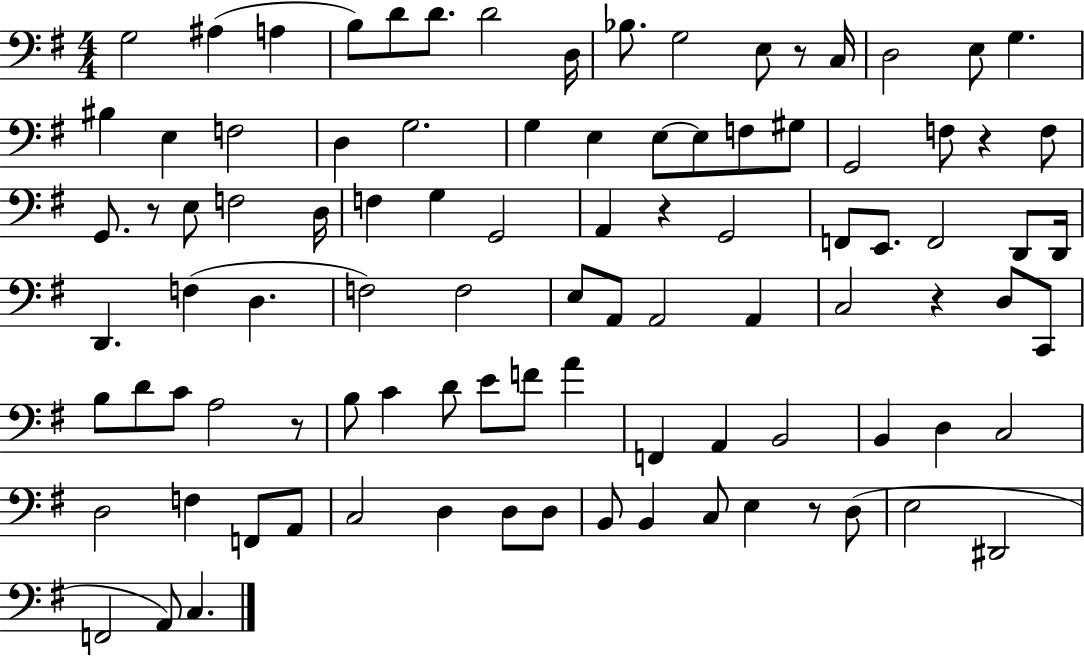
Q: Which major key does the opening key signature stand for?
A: G major